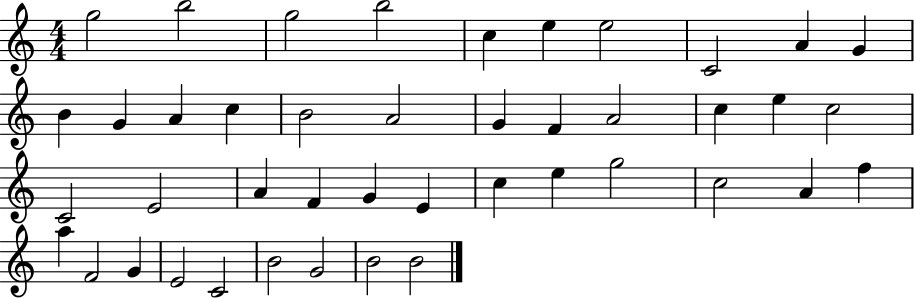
{
  \clef treble
  \numericTimeSignature
  \time 4/4
  \key c \major
  g''2 b''2 | g''2 b''2 | c''4 e''4 e''2 | c'2 a'4 g'4 | \break b'4 g'4 a'4 c''4 | b'2 a'2 | g'4 f'4 a'2 | c''4 e''4 c''2 | \break c'2 e'2 | a'4 f'4 g'4 e'4 | c''4 e''4 g''2 | c''2 a'4 f''4 | \break a''4 f'2 g'4 | e'2 c'2 | b'2 g'2 | b'2 b'2 | \break \bar "|."
}